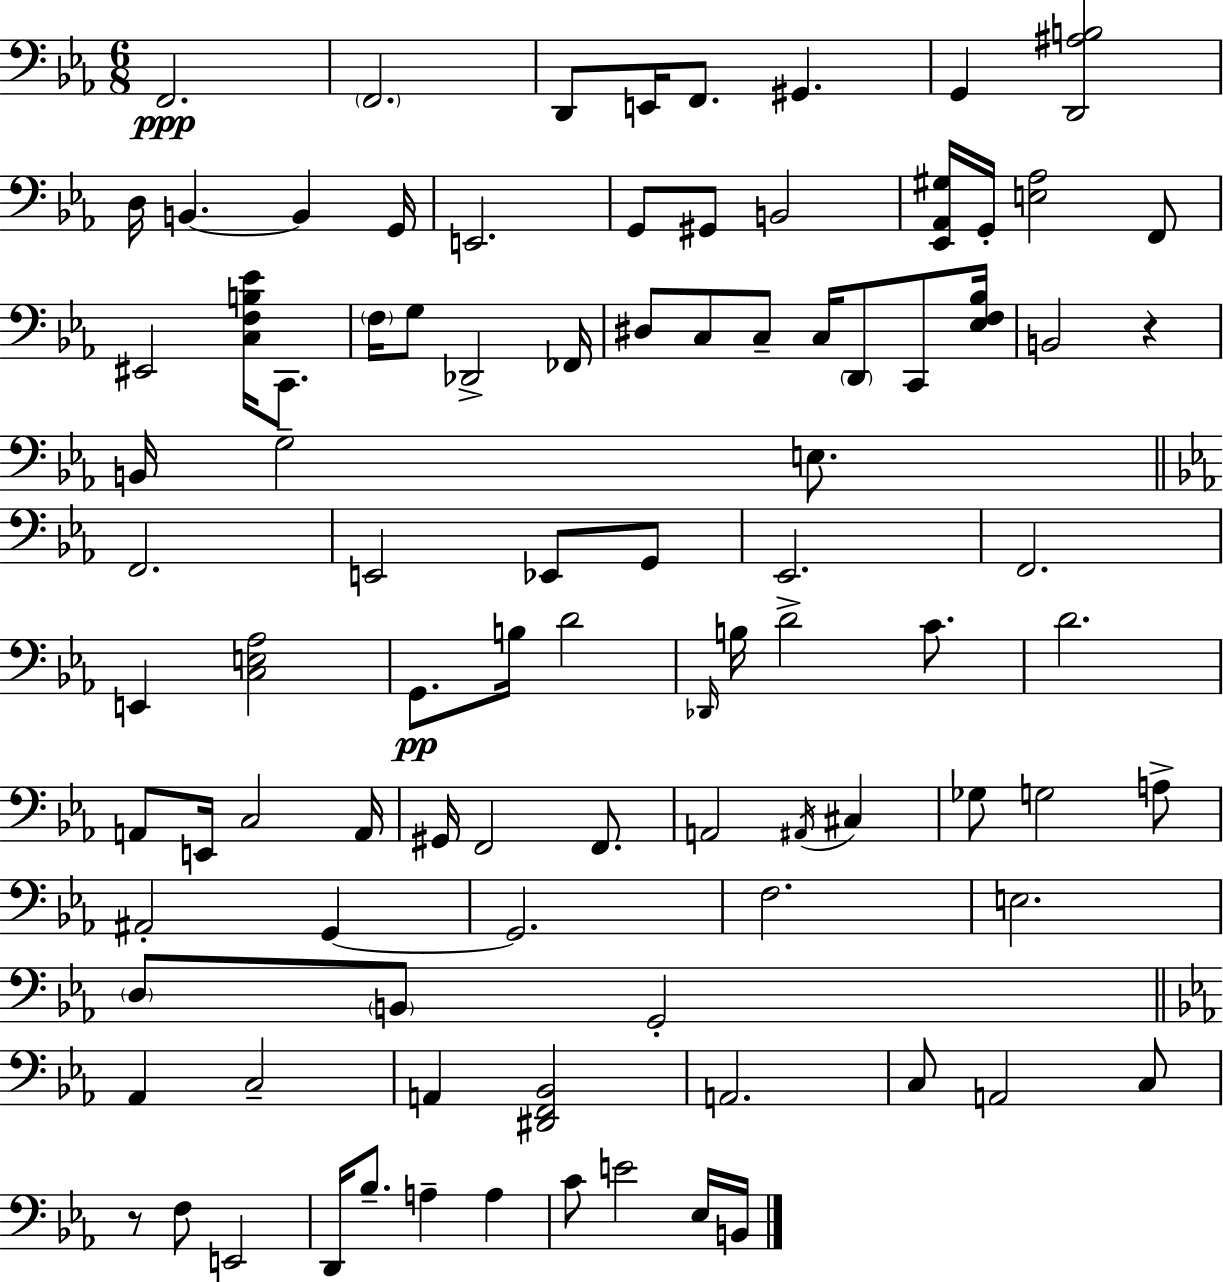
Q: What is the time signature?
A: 6/8